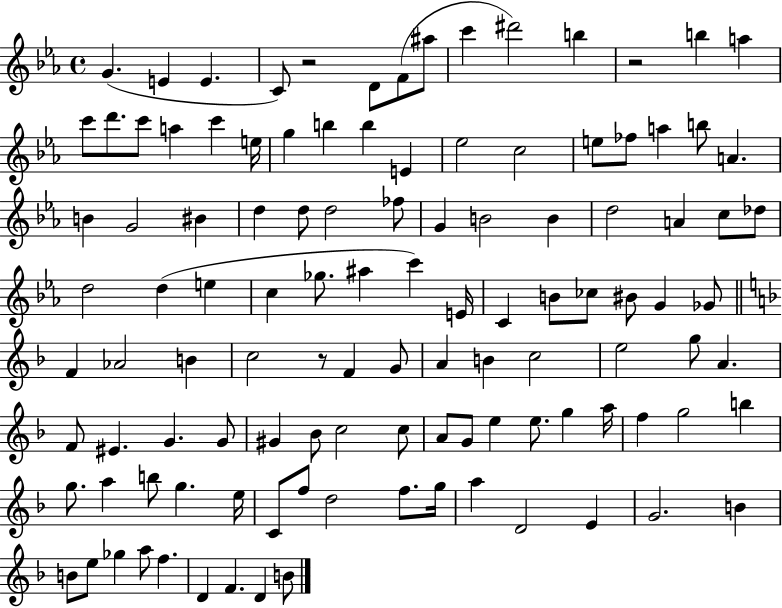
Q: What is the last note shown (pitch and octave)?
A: B4